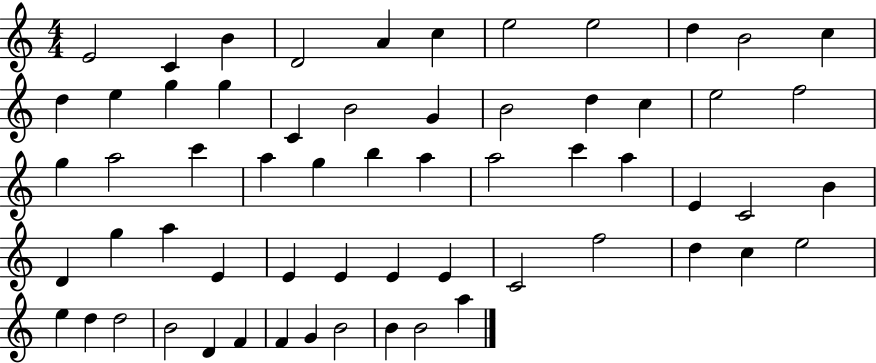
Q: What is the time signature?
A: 4/4